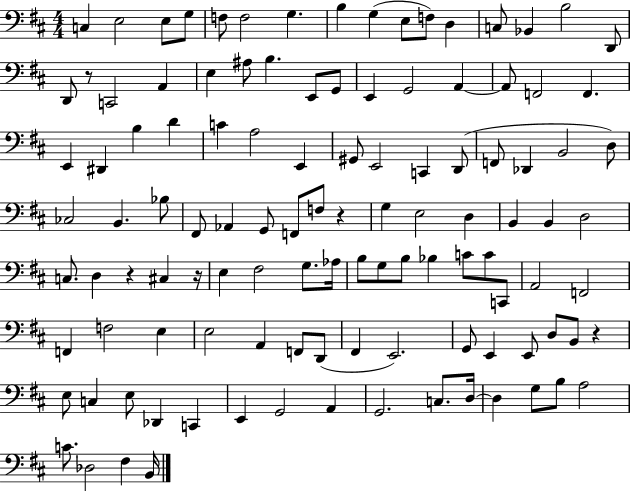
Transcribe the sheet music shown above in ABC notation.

X:1
T:
M:4/4
L:1/8
K:D clef=bass
=C,2 E,4 E, G, | =F, =F,4 G,3 | B,2 (G,2 E, =F,) D,2 | =C, _B,,2 =B,4 D,, |
D,, z =C,,4 A,,2 | E,2 ^A, B,3 E,, G,, | E,,2 G,,4 A,,2- | A,, =F,,4 =F,,3 |
E,,2 ^D,,2 B,2 =D2 | =C2 A,4 E,,2 | ^G,, E,,4 =C,,2 (D,, | =F,, _D,,2 B,,4 =D,) |
_C,4 B,,3 _B, | F,, _A,,2 G,, =F,, =F, z2 | G,2 E,4 D,2 | B,,2 B,,2 D,4 |
=C,3/2 D,2 z2 ^C,2 z/2 | E,2 F,4 G,3/2 _A,/2 | B, G, B, _B,2 =C =C =C,, | A,,4 =F,,4 |
=F,,2 =F,4 E,2 | E,4 A,,2 =F,, (D,, | F,,2 E,,6) | G,, E,,2 E,, D, B,, z2 |
E, =C,2 E, _D,,2 =C,,2 | E,,2 G,,4 A,,2 | G,,6 =C,3/2 D,/2- | D,2 G, B, A,4 |
=C3/2 _D,4 F,2 B,,/2 |]